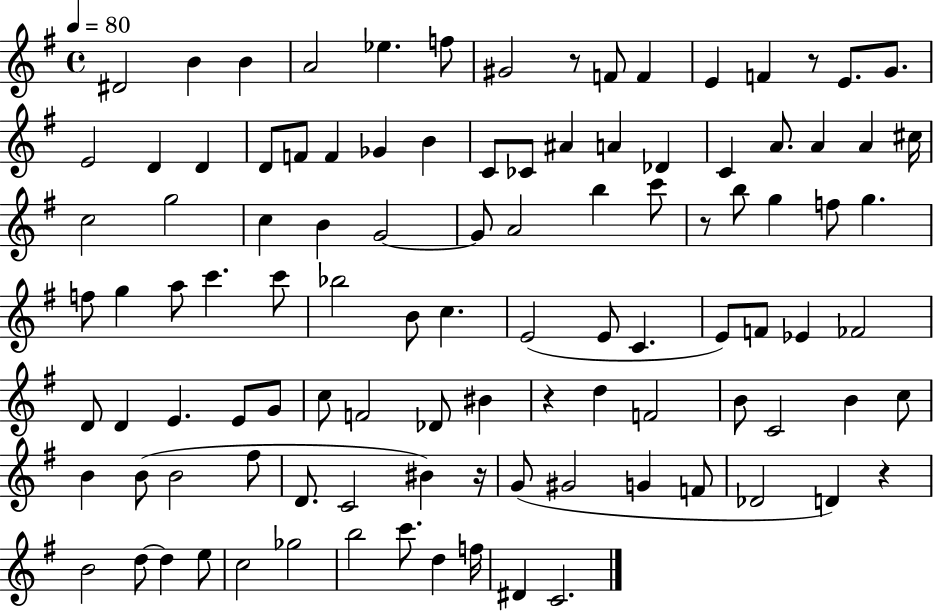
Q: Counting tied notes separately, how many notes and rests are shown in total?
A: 105